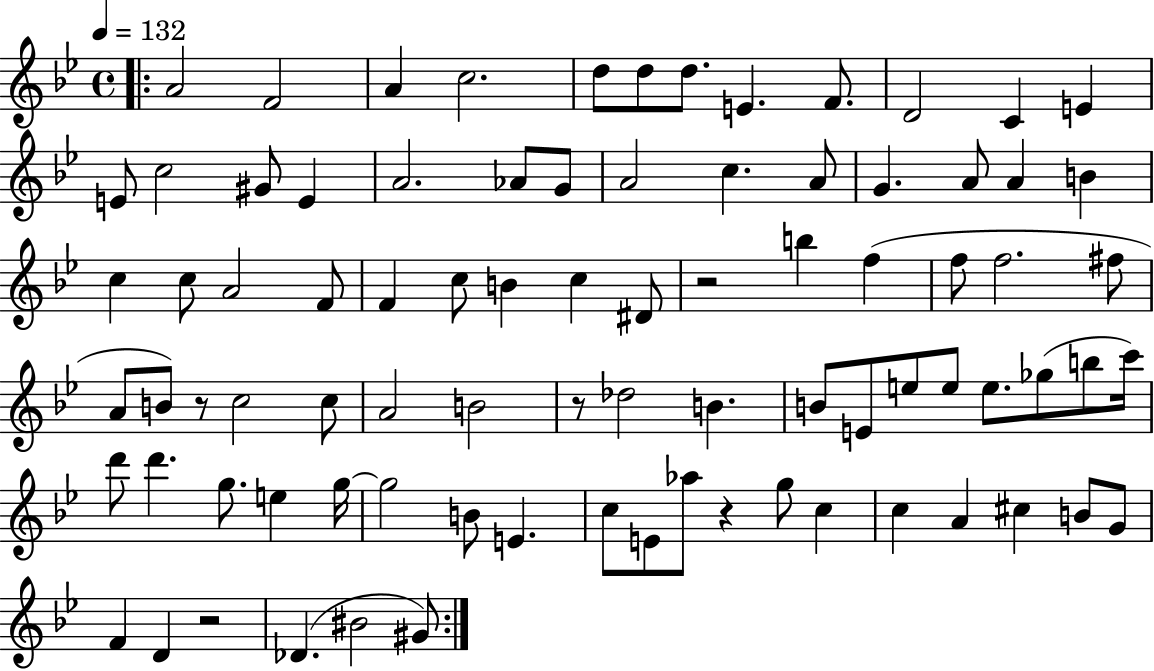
X:1
T:
M:C
L:1/8
Q:1/4=132
K:Bb
|: A4 F4 | A2 c6 | d d d3/2 =E3 F3/2 | D4 C2 =E2 |
=E c4 ^G =E2 | A6 _A G | A4 c3 A | G3 A A2 =B2 |
c2 c A4 F | F2 c =B2 c2 ^D | z4 =b2 (f2 | f f6 ^f |
A =B) z c4 c | A4 =B4 | z _d4 =B3 | =B =E =e =e =e3/2 (_g =b c'/2) |
d' d'3 g3/2 =e2 g/2- | g4 =B =E3 | c =E _a z2 g c2 | c2 A2 ^c2 =B G |
F2 D2 z4 | (_D3 ^B4 ^G) :|